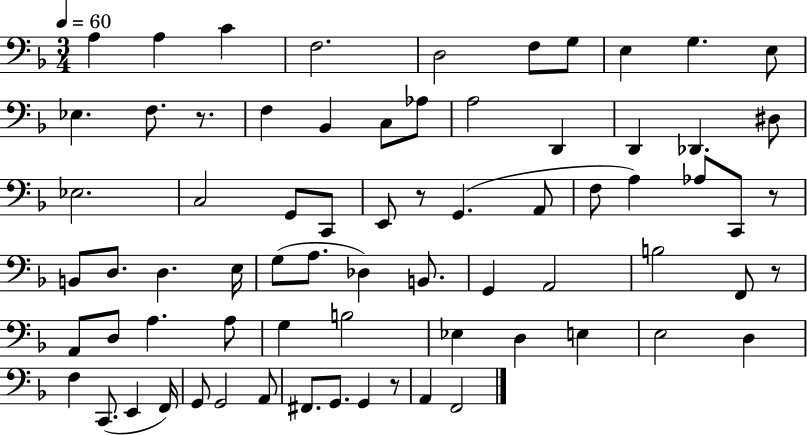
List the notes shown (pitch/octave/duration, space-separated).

A3/q A3/q C4/q F3/h. D3/h F3/e G3/e E3/q G3/q. E3/e Eb3/q. F3/e. R/e. F3/q Bb2/q C3/e Ab3/e A3/h D2/q D2/q Db2/q. D#3/e Eb3/h. C3/h G2/e C2/e E2/e R/e G2/q. A2/e F3/e A3/q Ab3/e C2/e R/e B2/e D3/e. D3/q. E3/s G3/e A3/e. Db3/q B2/e. G2/q A2/h B3/h F2/e R/e A2/e D3/e A3/q. A3/e G3/q B3/h Eb3/q D3/q E3/q E3/h D3/q F3/q C2/e. E2/q F2/s G2/e G2/h A2/e F#2/e. G2/e. G2/q R/e A2/q F2/h